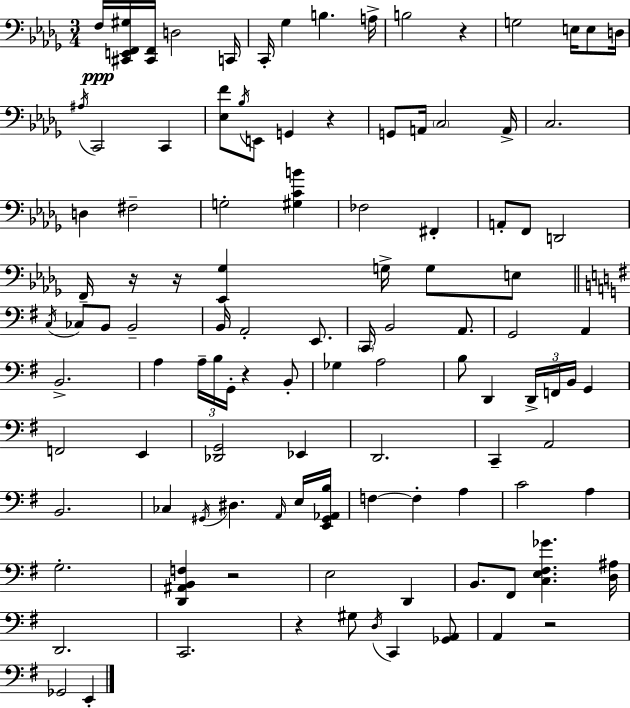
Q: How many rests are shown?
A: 8